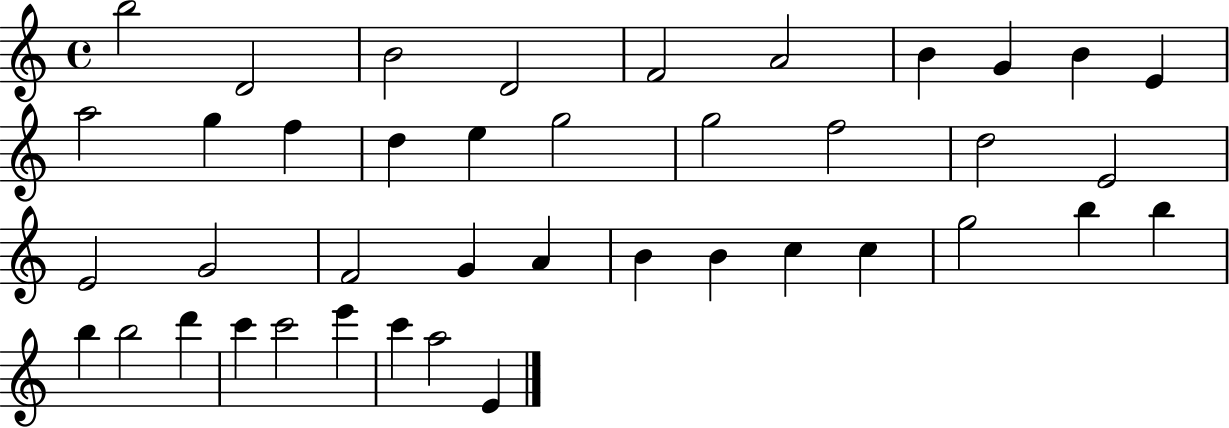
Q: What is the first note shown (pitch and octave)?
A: B5